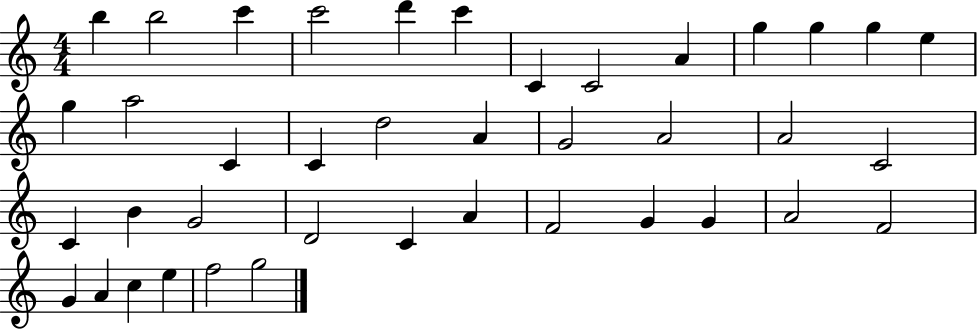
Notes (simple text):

B5/q B5/h C6/q C6/h D6/q C6/q C4/q C4/h A4/q G5/q G5/q G5/q E5/q G5/q A5/h C4/q C4/q D5/h A4/q G4/h A4/h A4/h C4/h C4/q B4/q G4/h D4/h C4/q A4/q F4/h G4/q G4/q A4/h F4/h G4/q A4/q C5/q E5/q F5/h G5/h